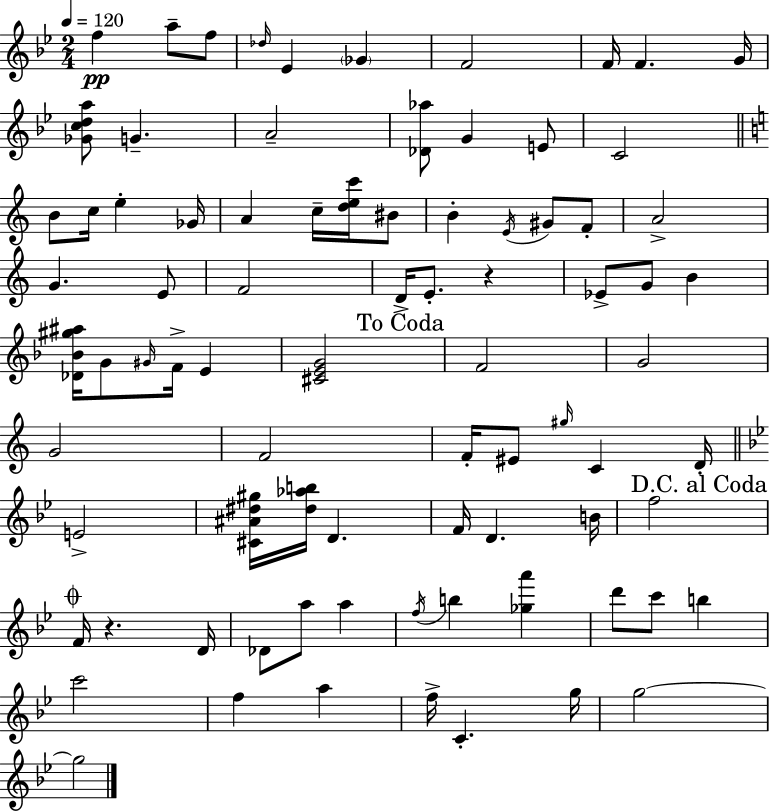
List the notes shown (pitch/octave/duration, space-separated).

F5/q A5/e F5/e {Db5/s} Eb4/q Gb4/q F4/h F4/s F4/q. G4/s [Gb4,C5,D5,A5]/e G4/q. A4/h [Db4,Ab5]/e G4/q E4/e C4/h B4/e C5/s E5/q Gb4/s A4/q C5/s [D5,E5,C6]/s B#4/e B4/q {E4/s} G#4/e F4/e A4/h G4/q. E4/e F4/h D4/s E4/e. R/q Eb4/e G4/e B4/q [Db4,Bb4,G#5,A#5]/s G4/e {G#4/s} F4/s E4/q [C#4,E4,G4]/h F4/h G4/h G4/h F4/h F4/s E#4/e {G#5/s} C4/q D4/s E4/h [C#4,A#4,D#5,G#5]/s [D#5,Ab5,B5]/s D4/q. F4/s D4/q. B4/s F5/h F4/s R/q. D4/s Db4/e A5/e A5/q {F5/s} B5/q [Gb5,A6]/q D6/e C6/e B5/q C6/h F5/q A5/q F5/s C4/q. G5/s G5/h G5/h